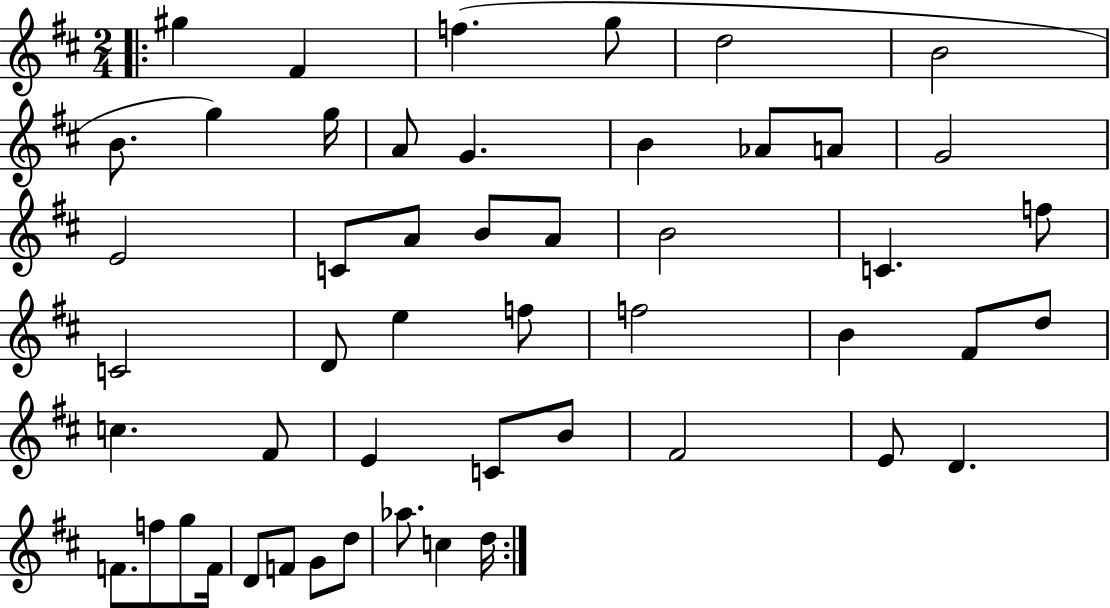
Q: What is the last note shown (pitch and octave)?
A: D5